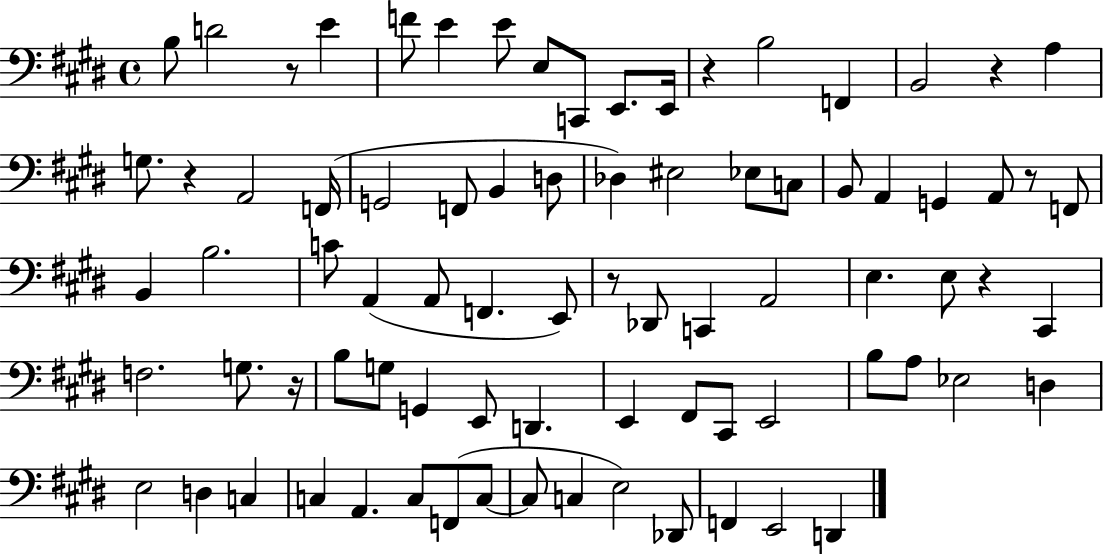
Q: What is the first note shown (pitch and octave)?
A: B3